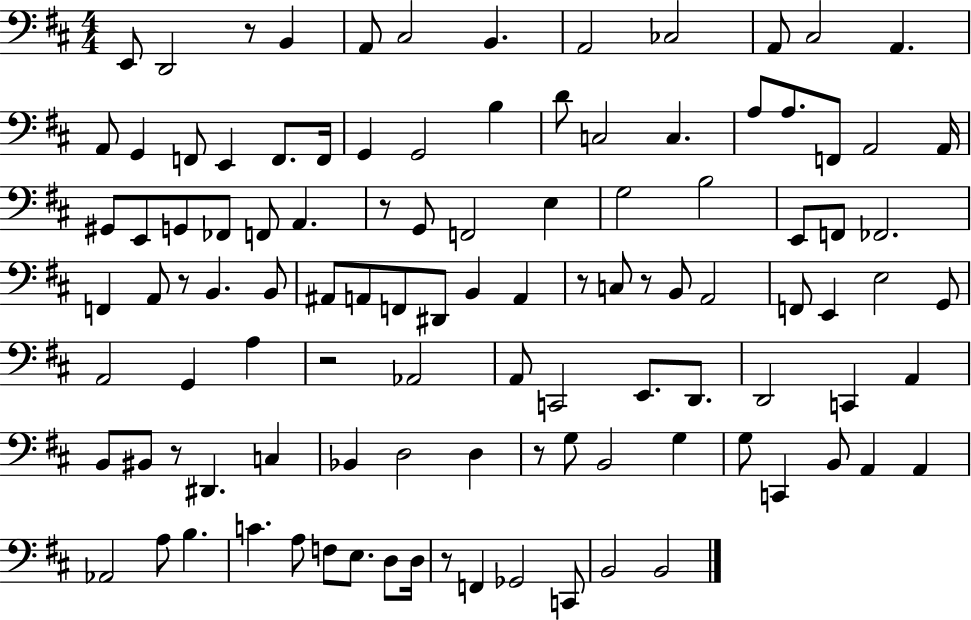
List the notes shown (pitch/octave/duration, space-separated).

E2/e D2/h R/e B2/q A2/e C#3/h B2/q. A2/h Cb3/h A2/e C#3/h A2/q. A2/e G2/q F2/e E2/q F2/e. F2/s G2/q G2/h B3/q D4/e C3/h C3/q. A3/e A3/e. F2/e A2/h A2/s G#2/e E2/e G2/e Fb2/e F2/e A2/q. R/e G2/e F2/h E3/q G3/h B3/h E2/e F2/e Fb2/h. F2/q A2/e R/e B2/q. B2/e A#2/e A2/e F2/e D#2/e B2/q A2/q R/e C3/e R/e B2/e A2/h F2/e E2/q E3/h G2/e A2/h G2/q A3/q R/h Ab2/h A2/e C2/h E2/e. D2/e. D2/h C2/q A2/q B2/e B#2/e R/e D#2/q. C3/q Bb2/q D3/h D3/q R/e G3/e B2/h G3/q G3/e C2/q B2/e A2/q A2/q Ab2/h A3/e B3/q. C4/q. A3/e F3/e E3/e. D3/e D3/s R/e F2/q Gb2/h C2/e B2/h B2/h